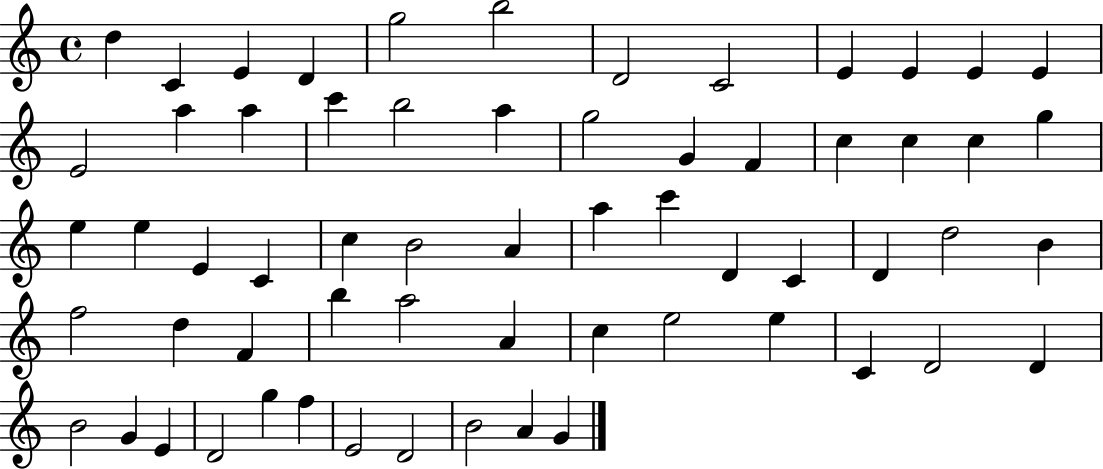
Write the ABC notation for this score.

X:1
T:
M:C
L:1/8
K:C
d2 C2 E2 D2 | g4 b4 | D4 C4 | E2 E2 E2 E2 |
E4 a2 a2 | c'2 b4 a2 | g4 G2 F2 | c2 c2 c2 g2 |
e2 e2 E2 C2 | c2 B4 A2 | a2 c'2 D2 C2 | D2 d4 B2 |
f4 d2 F2 | b2 a4 A2 | c2 e4 e2 | C2 D4 D2 |
B4 G2 E2 | D4 g2 f2 | E4 D4 | B4 A2 G2 |]